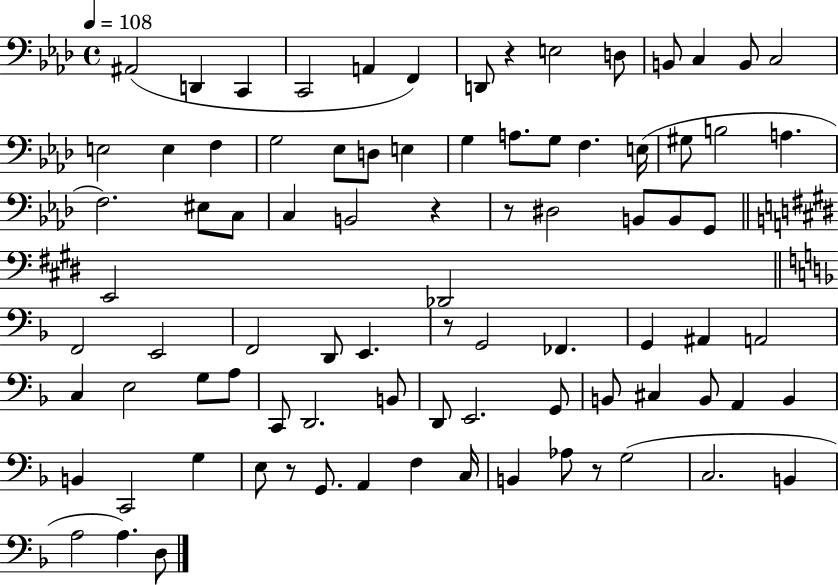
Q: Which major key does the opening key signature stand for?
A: Ab major